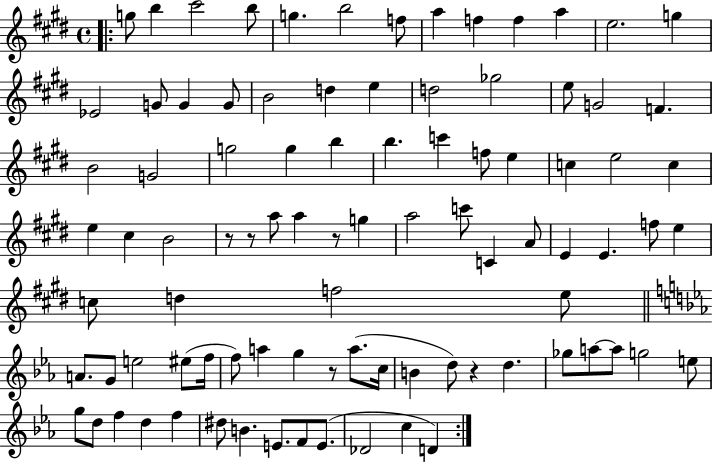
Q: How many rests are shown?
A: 5